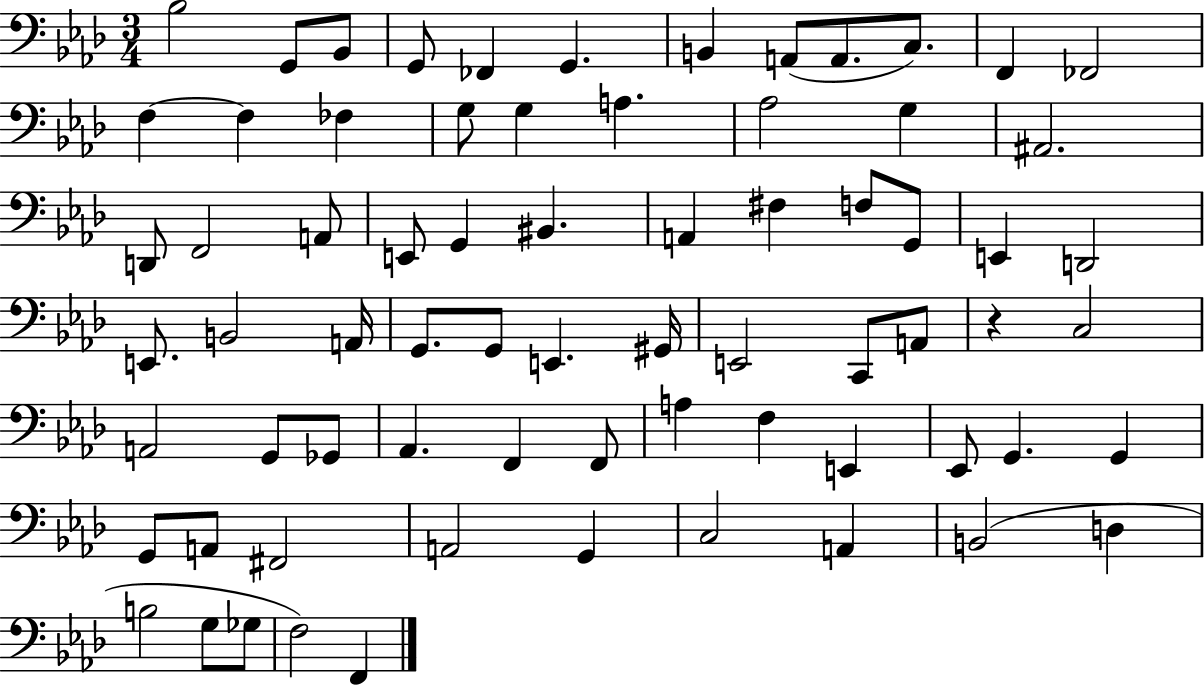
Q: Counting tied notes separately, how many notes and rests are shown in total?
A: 71